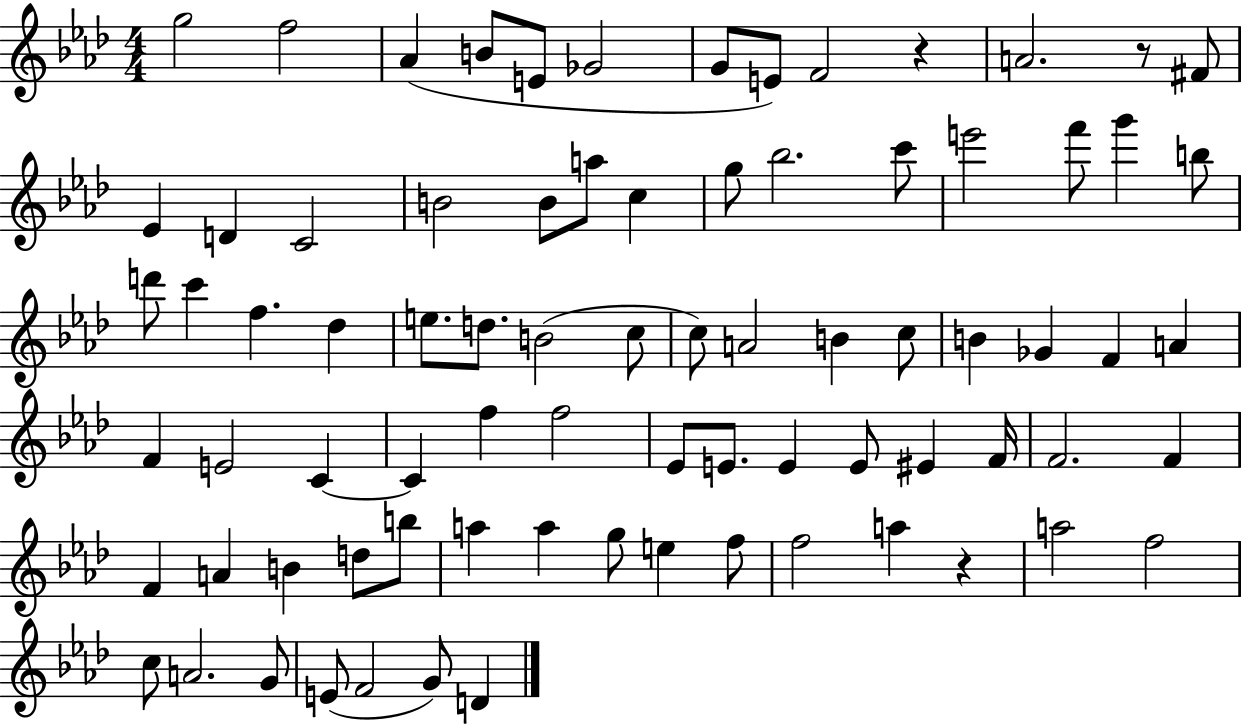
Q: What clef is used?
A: treble